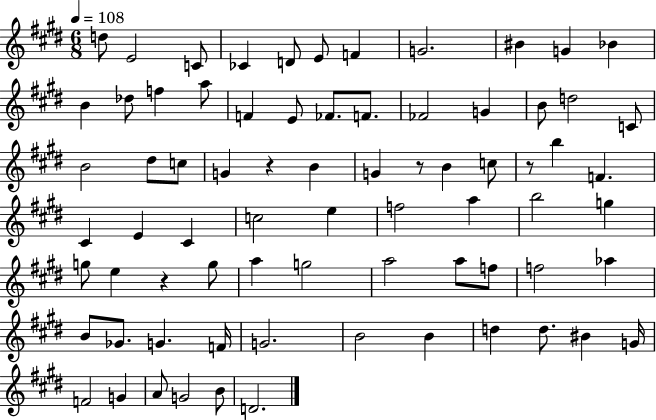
D5/e E4/h C4/e Cb4/q D4/e E4/e F4/q G4/h. B#4/q G4/q Bb4/q B4/q Db5/e F5/q A5/e F4/q E4/e Fb4/e. F4/e. Fb4/h G4/q B4/e D5/h C4/e B4/h D#5/e C5/e G4/q R/q B4/q G4/q R/e B4/q C5/e R/e B5/q F4/q. C#4/q E4/q C#4/q C5/h E5/q F5/h A5/q B5/h G5/q G5/e E5/q R/q G5/e A5/q G5/h A5/h A5/e F5/e F5/h Ab5/q B4/e Gb4/e. G4/q. F4/s G4/h. B4/h B4/q D5/q D5/e. B#4/q G4/s F4/h G4/q A4/e G4/h B4/e D4/h.